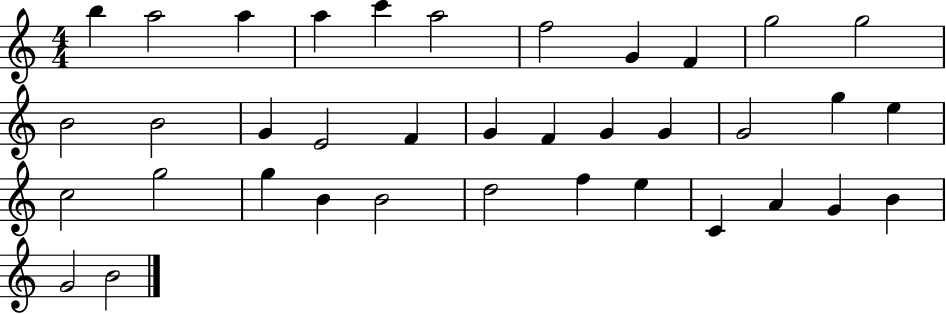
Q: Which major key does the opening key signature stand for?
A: C major